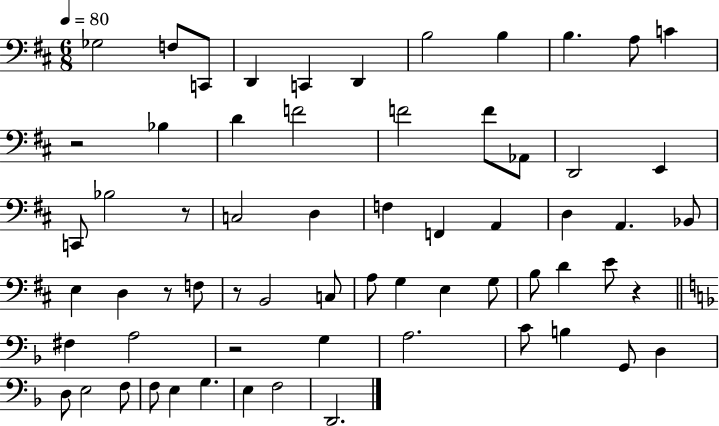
{
  \clef bass
  \numericTimeSignature
  \time 6/8
  \key d \major
  \tempo 4 = 80
  ges2 f8 c,8 | d,4 c,4 d,4 | b2 b4 | b4. a8 c'4 | \break r2 bes4 | d'4 f'2 | f'2 f'8 aes,8 | d,2 e,4 | \break c,8 bes2 r8 | c2 d4 | f4 f,4 a,4 | d4 a,4. bes,8 | \break e4 d4 r8 f8 | r8 b,2 c8 | a8 g4 e4 g8 | b8 d'4 e'8 r4 | \break \bar "||" \break \key f \major fis4 a2 | r2 g4 | a2. | c'8 b4 g,8 d4 | \break d8 e2 f8 | f8 e4 g4. | e4 f2 | d,2. | \break \bar "|."
}